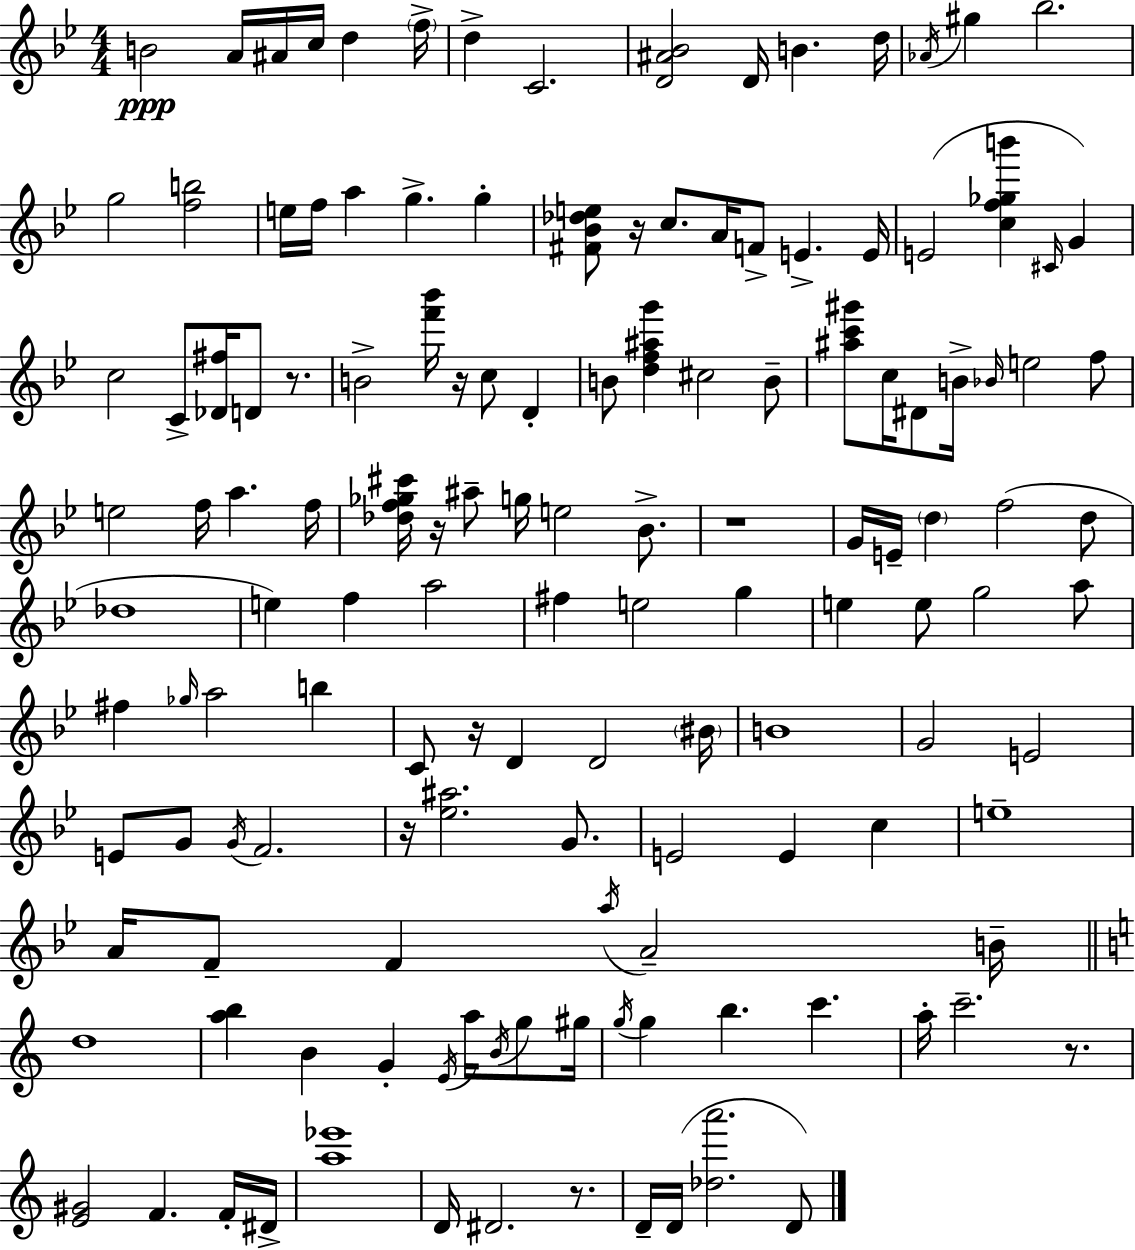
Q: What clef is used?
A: treble